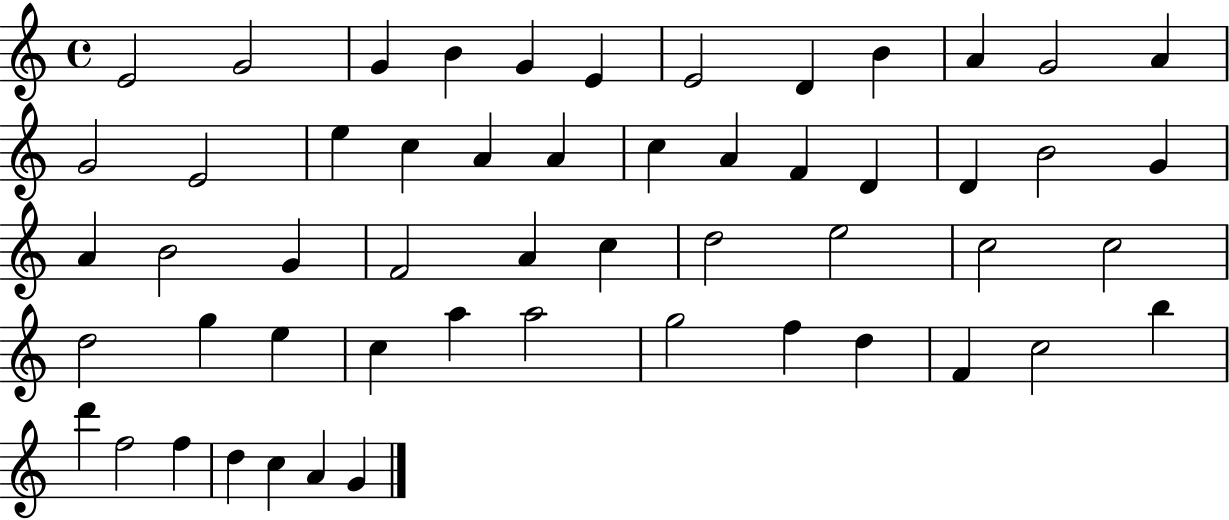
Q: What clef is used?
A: treble